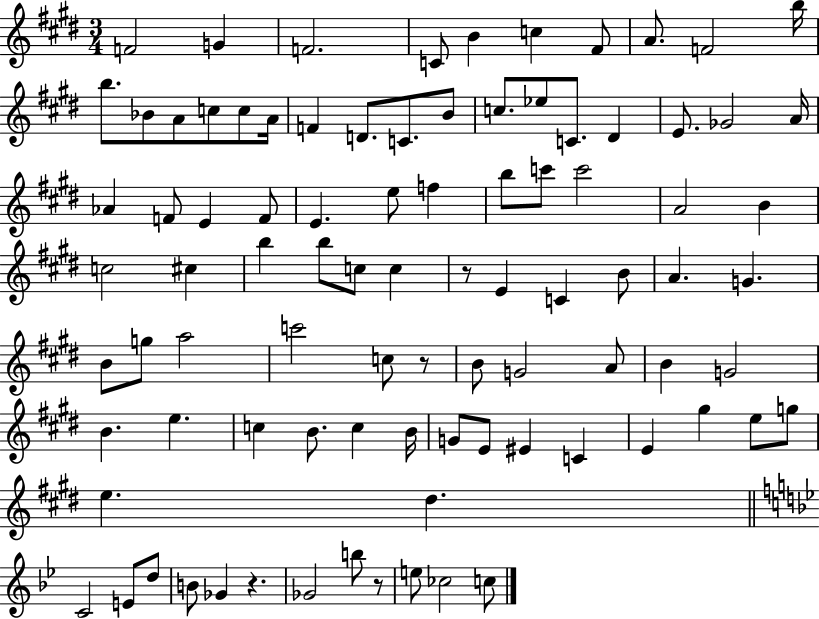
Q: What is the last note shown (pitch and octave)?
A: C5